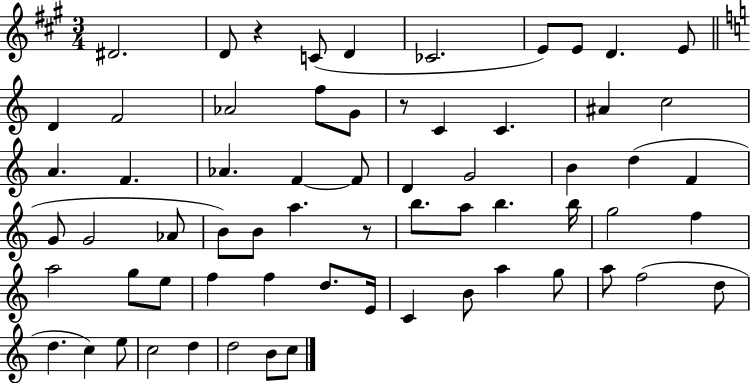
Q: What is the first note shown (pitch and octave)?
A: D#4